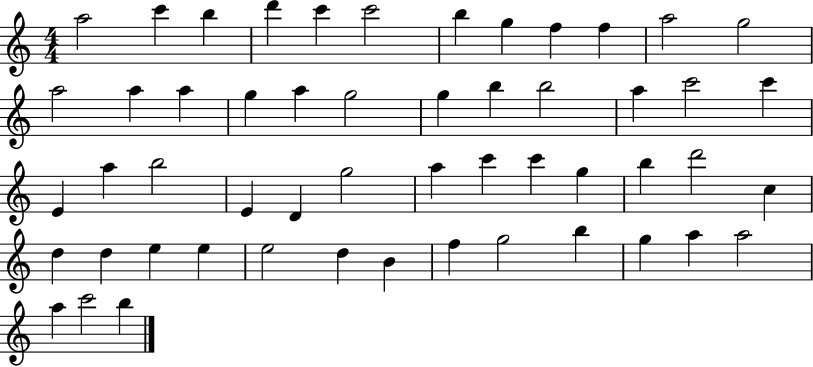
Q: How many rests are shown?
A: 0